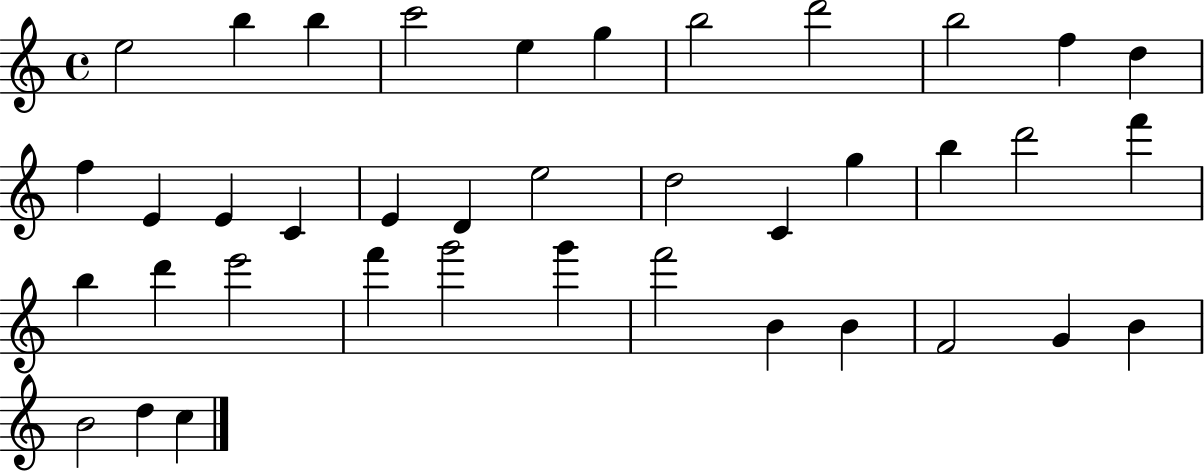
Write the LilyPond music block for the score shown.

{
  \clef treble
  \time 4/4
  \defaultTimeSignature
  \key c \major
  e''2 b''4 b''4 | c'''2 e''4 g''4 | b''2 d'''2 | b''2 f''4 d''4 | \break f''4 e'4 e'4 c'4 | e'4 d'4 e''2 | d''2 c'4 g''4 | b''4 d'''2 f'''4 | \break b''4 d'''4 e'''2 | f'''4 g'''2 g'''4 | f'''2 b'4 b'4 | f'2 g'4 b'4 | \break b'2 d''4 c''4 | \bar "|."
}